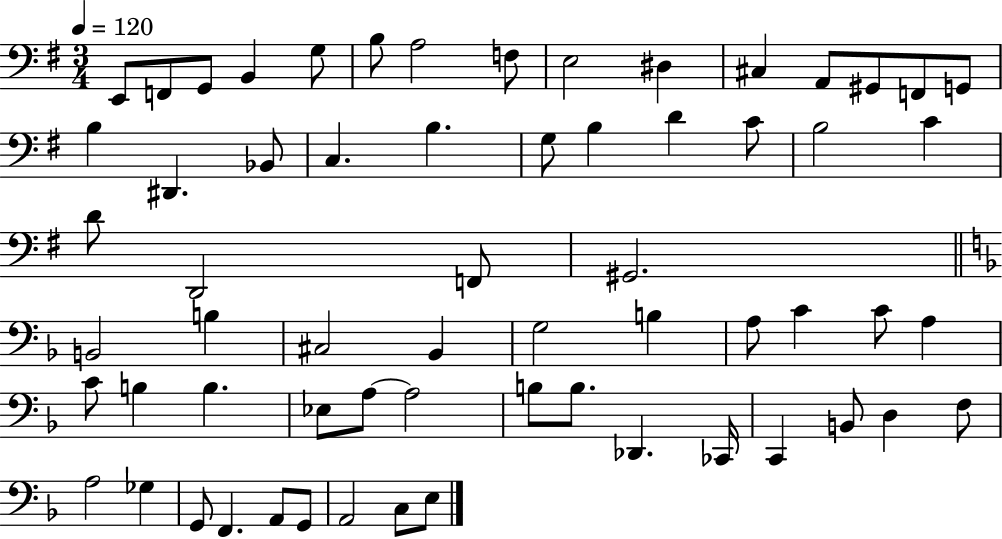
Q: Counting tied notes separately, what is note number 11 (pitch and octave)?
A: C#3